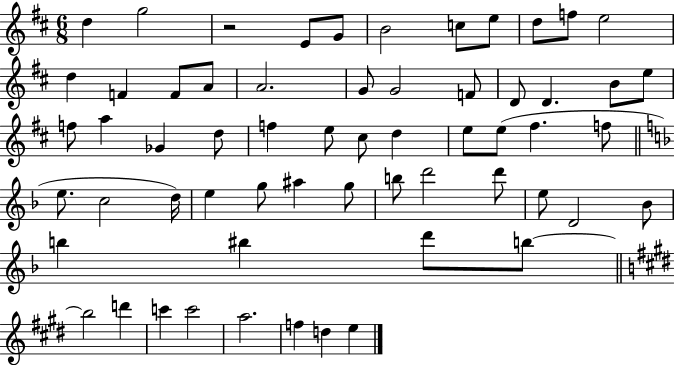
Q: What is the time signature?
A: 6/8